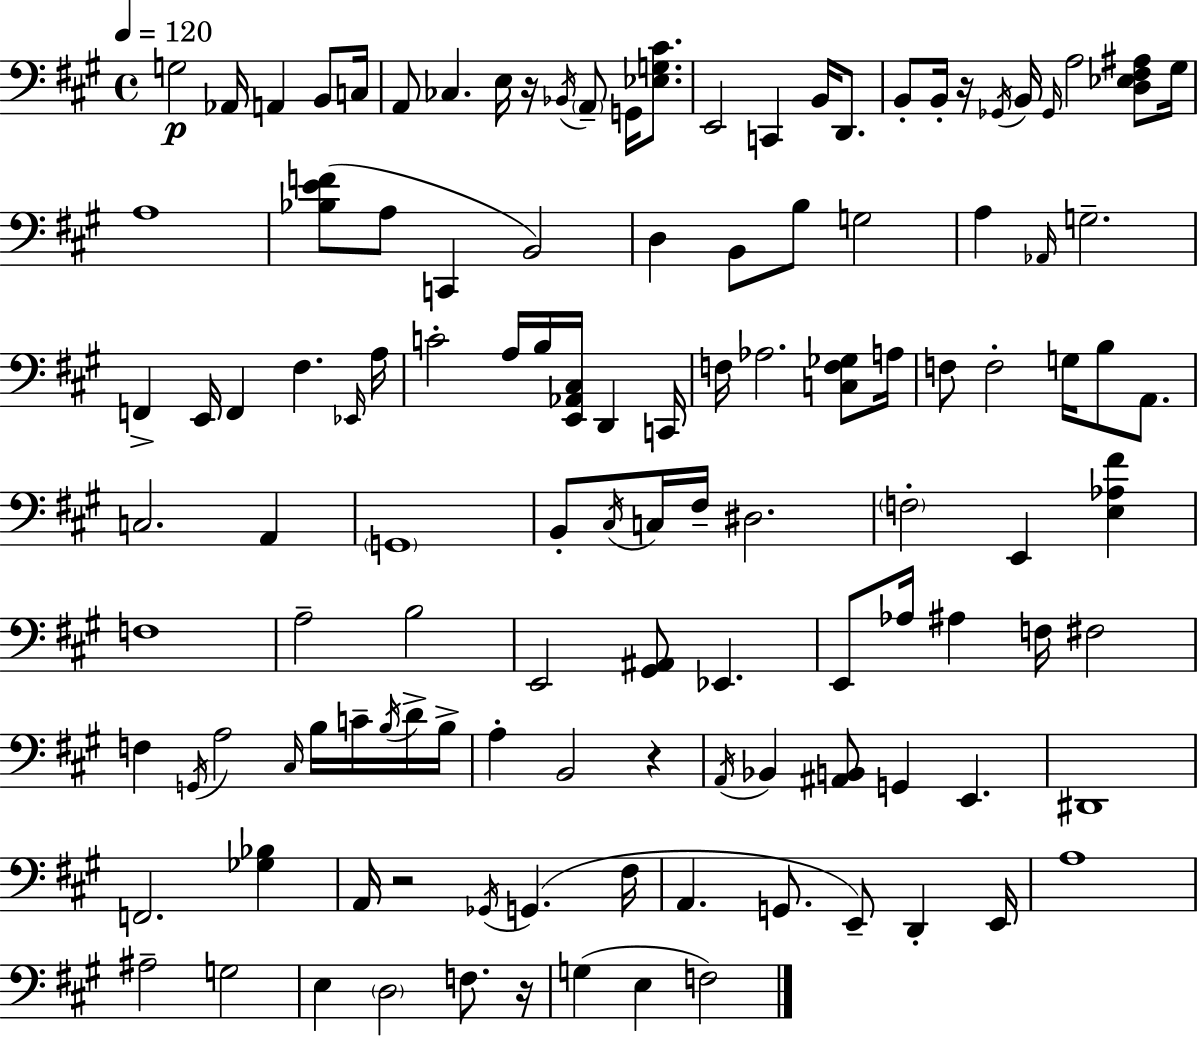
G3/h Ab2/s A2/q B2/e C3/s A2/e Cb3/q. E3/s R/s {Bb2/s} A2/e G2/s [Eb3,G3,C#4]/e. E2/h C2/q B2/s D2/e. B2/e B2/s R/s {Gb2/s} B2/s {Gb2/s} A3/h [D3,Eb3,F#3,A#3]/e G#3/s A3/w [Bb3,E4,F4]/e A3/e C2/q B2/h D3/q B2/e B3/e G3/h A3/q {Ab2/s} G3/h. F2/q E2/s F2/q F#3/q. {Eb2/s} A3/s C4/h A3/s B3/s [E2,Ab2,C#3]/s D2/q C2/s F3/s Ab3/h. [C3,F3,Gb3]/e A3/s F3/e F3/h G3/s B3/e A2/e. C3/h. A2/q G2/w B2/e {C#3/s} C3/s F#3/s D#3/h. F3/h E2/q [E3,Ab3,F#4]/q F3/w A3/h B3/h E2/h [G#2,A#2]/e Eb2/q. E2/e Ab3/s A#3/q F3/s F#3/h F3/q {G2/s} A3/h {C#3/s} B3/s C4/s {B3/s} D4/s B3/s A3/q B2/h R/q {A2/s} Bb2/q [A#2,B2]/e G2/q E2/q. D#2/w F2/h. [Gb3,Bb3]/q A2/s R/h {Gb2/s} G2/q. F#3/s A2/q. G2/e. E2/e D2/q E2/s A3/w A#3/h G3/h E3/q D3/h F3/e. R/s G3/q E3/q F3/h